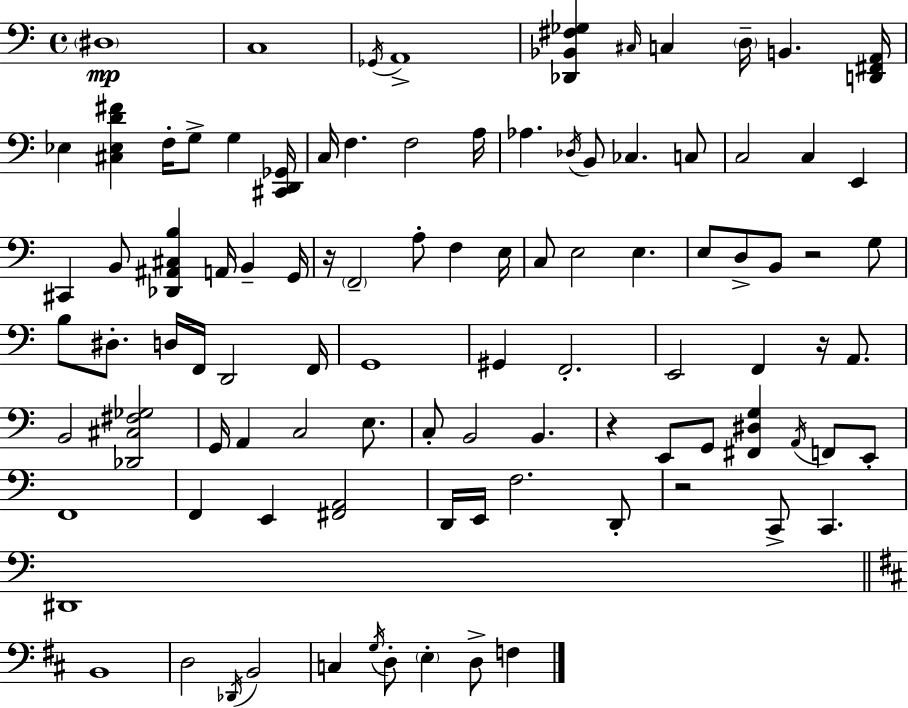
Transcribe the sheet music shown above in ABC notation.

X:1
T:
M:C
L:1/8
K:C clef=bass
!mp!^D,8 | C,8 | {/_G,,/2} !accent!A,,8 | [_D,,_B,,^F,_G,]2 {^C,/2} =C,2 !tenuto!=D,/2 =B,,3 [=D,,^F,,A,,]/2 |
_E,2 [^C,_E,D^F]2 .=F,/2 !accent!G, G,2 [^C,,D,,_G,,]/2 | C,/2 F,3 F,4 A,/2 | _A,3 {/_D,/2} B,, _C,3 =C, | C,4 C,2 E,,2 |
^C,,2 B,, [_D,,^A,,^C,B,]2 =A,,/2 !tenuto!B,,2 G,,/2 | z/2 !tenuto!F,,4 .A, F,2 E,/2 | C, E,4 E,3 | E, !accent!D, B,, z4 G, |
B, .^D,3/2 =D,/2 F,,/2 =D,,4 F,,/2 | G,,8 | ^G,,2 .F,,6 | E,,4 F,,2 z/2 A,,3/2 |
B,,4 [_D,,^C,^F,_G,]4 | G,,/2 A,,2 C,4 E,3/2 | .C, B,,4 B,,3 | z2 E,, G,, [^F,,^D,G,]2 {/A,,/2} =F,, .E,, |
F,,8 | F,,2 E,,2 [^F,,A,,]4 | D,,/2 E,,/2 F,6 .D,, | z4 !accent!C,, C,,3 |
^D,,8 ||
K:D clef=bass
B,,8 | D,4 {/_D,,/2} B,,4 | =C,2 {/G,/2} .D, .E,2 !accent!D, =F,2 |]